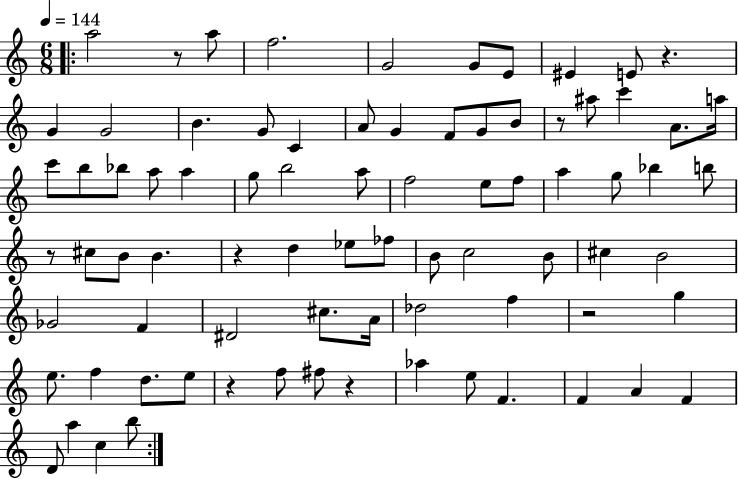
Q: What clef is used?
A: treble